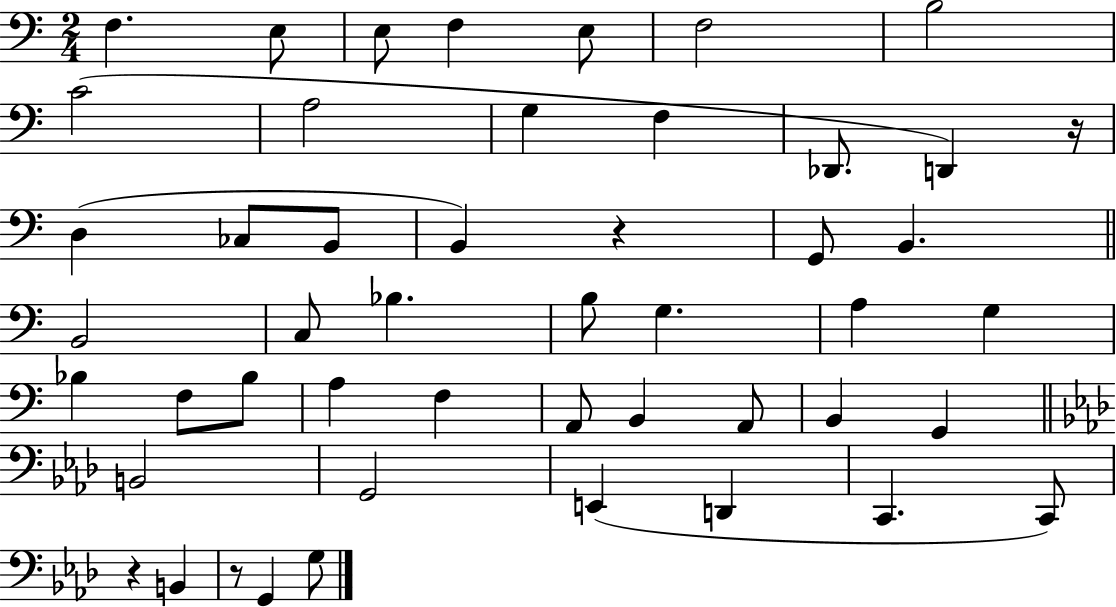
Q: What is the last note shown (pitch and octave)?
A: G3